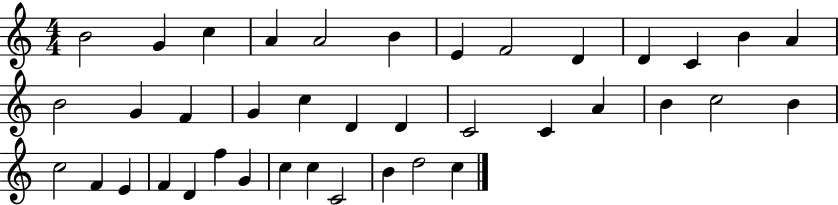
{
  \clef treble
  \numericTimeSignature
  \time 4/4
  \key c \major
  b'2 g'4 c''4 | a'4 a'2 b'4 | e'4 f'2 d'4 | d'4 c'4 b'4 a'4 | \break b'2 g'4 f'4 | g'4 c''4 d'4 d'4 | c'2 c'4 a'4 | b'4 c''2 b'4 | \break c''2 f'4 e'4 | f'4 d'4 f''4 g'4 | c''4 c''4 c'2 | b'4 d''2 c''4 | \break \bar "|."
}